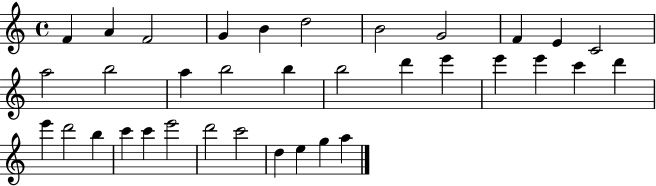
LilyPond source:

{
  \clef treble
  \time 4/4
  \defaultTimeSignature
  \key c \major
  f'4 a'4 f'2 | g'4 b'4 d''2 | b'2 g'2 | f'4 e'4 c'2 | \break a''2 b''2 | a''4 b''2 b''4 | b''2 d'''4 e'''4 | e'''4 e'''4 c'''4 d'''4 | \break e'''4 d'''2 b''4 | c'''4 c'''4 e'''2 | d'''2 c'''2 | d''4 e''4 g''4 a''4 | \break \bar "|."
}